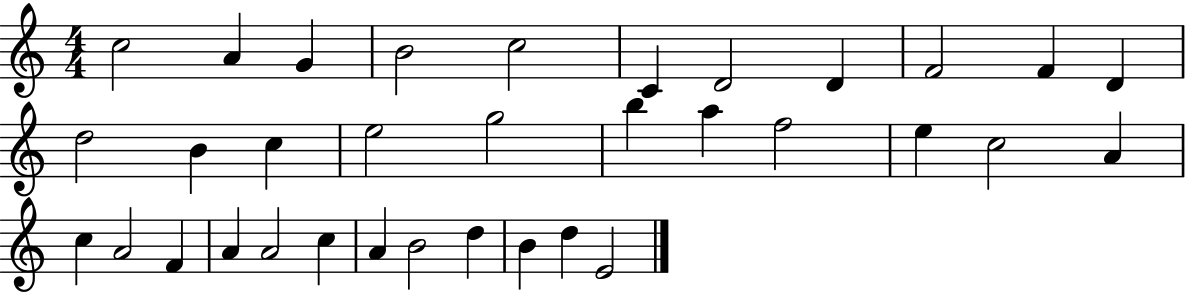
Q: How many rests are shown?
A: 0